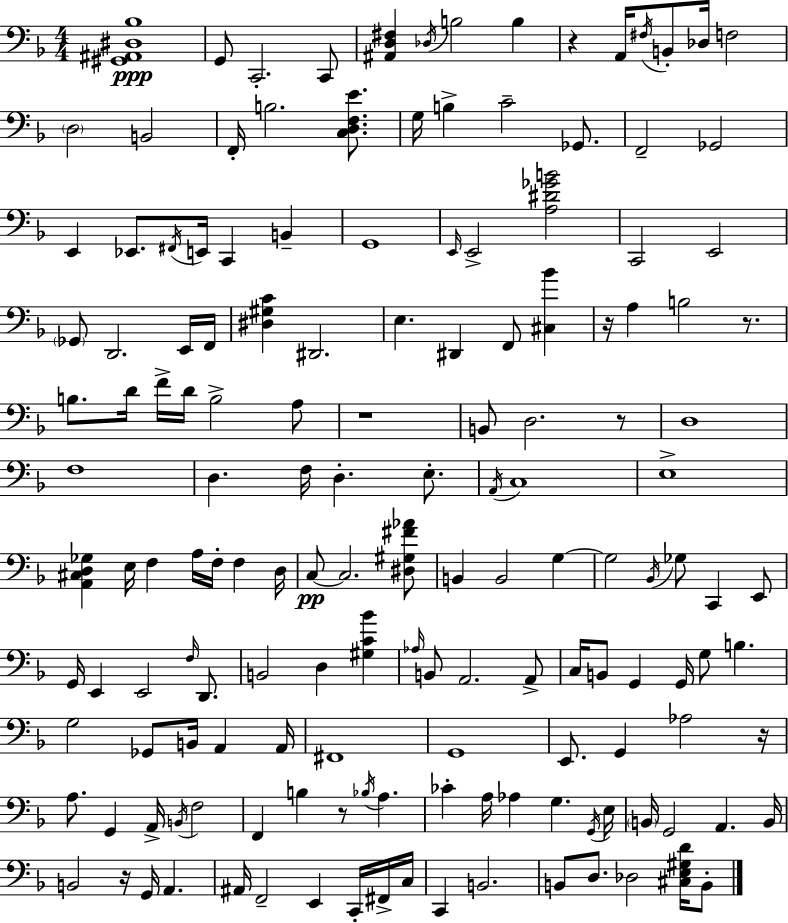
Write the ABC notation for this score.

X:1
T:
M:4/4
L:1/8
K:F clef=bass
!ppp![^G,,^A,,^D,B,]8 | G,, .C,,6 C,, | [^A,,D,^F,]2 {/_D,/2} =B,4 =B,2 | z2 A,,/2 {/^F,/2} .=B,, _D,/2 =F,4 |
D,4 =B,,4 | .F,,/2 =B,6 [C,D,F,E]3/2 | G,/2 !accent!=B,2 !tenuto!C4 _G,,3/2 | !tenuto!F,,4 _G,,4 |
E,,2 _E,,3/2 {/^F,,/2} =E,,/2 C,,2 !tenuto!=B,,2 | G,,8 | {E,,/2} !accent!E,,4 [A,^D_G=B]4 | C,,4 E,,4 |
_G,, D,,6 E,,/2 F,,/2 | [^D,^G,C]2 ^D,,6 | E,3 ^D,,2 F,, [^C,B]2 | z/2 A,2 =B,4 z3/2 |
=B,3/2 D/2 !accent!F/2 D/2 !accent!=B,4 A, | z8 | =B,, D,6 z | D,8 |
F,8 | D,3 F,/2 .D,3 .E,3/2 | {/A,,/2} C,8 | !accent!E,8 |
[A,,^C,D,_G,]2 E,/2 F,2 A,/2 .F,/2 F,2 D,/2 | !pp!C,- C,6 [^D,^G,^F_A] | =B,,2 =B,,4 G,2- | G,4 {/B,,/2} _G, C,,2 E,, |
G,,/2 E,,2 E,,4 {F,/2} D,,3/2 | =B,,4 D,2 [^G,C_B]2 | {_A,/2} =B,, =A,,6 !accent!=A,, | C,/2 =B,, G,,2 G,,/2 G, =B,3 |
G,4 _G,, =B,,/2 A,,2 A,,/2 | ^F,,8 | G,,8 | E,,3/2 G,,2 _A,4 z/2 |
A,3/2 G,,2 !accent!A,,/2 {/=B,,/2} F,4 | F,,2 =B,2 z {/_B,/2} A,3 | ._C2 A,/2 _A,2 G,3 {/G,,/2} E,/2 | =B,,/2 G,,4 A,,3 =B,,/2 |
=B,,4 z/2 G,,/2 A,,3 | ^A,,/2 !tenuto!F,,4 E,,2 .C,,/2 !accent!^F,,/2 C,/2 | C,,2 =B,,6 | =B,, D,3/2 _D,4 [^C,E,^G,=D]/2 .=B,, |]